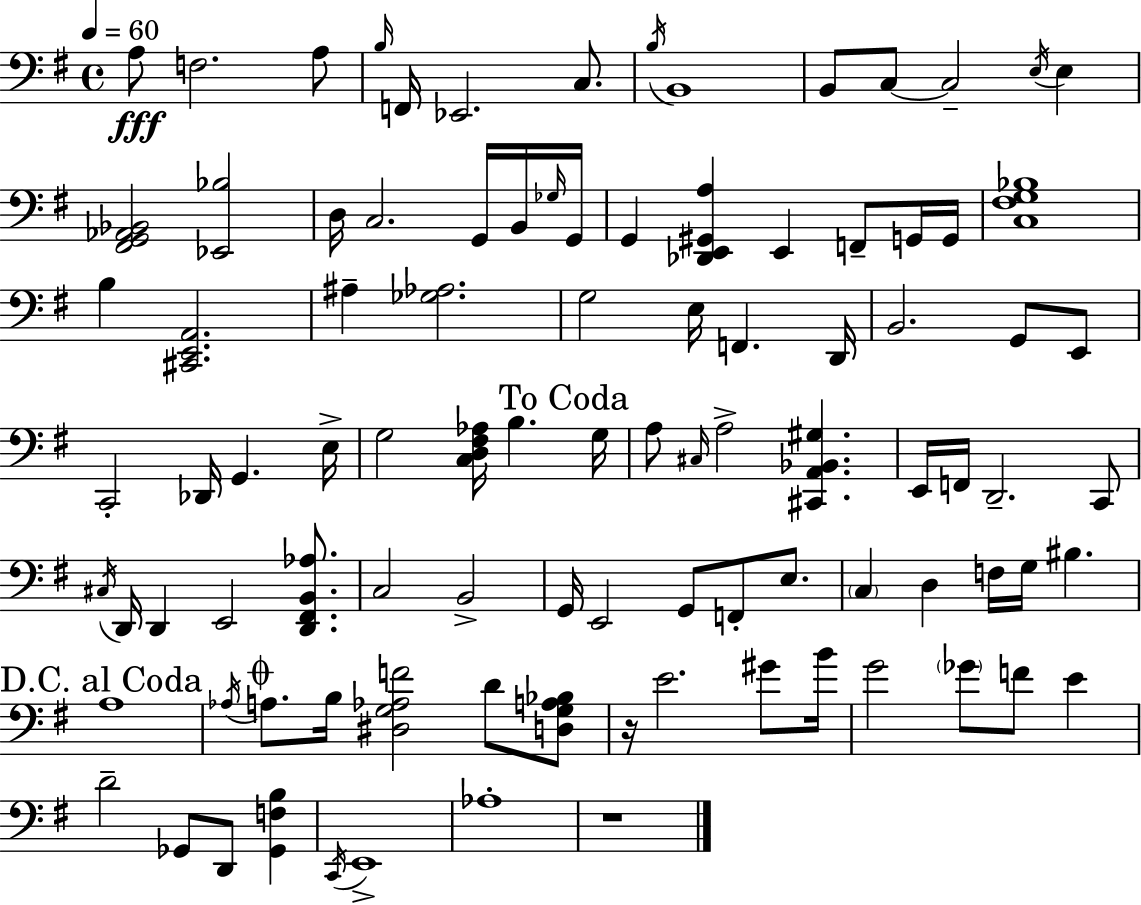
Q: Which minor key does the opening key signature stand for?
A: E minor